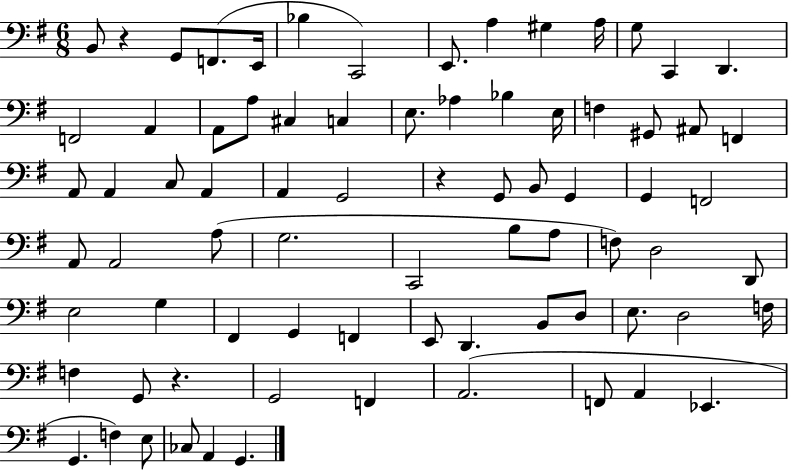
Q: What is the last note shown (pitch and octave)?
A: G2